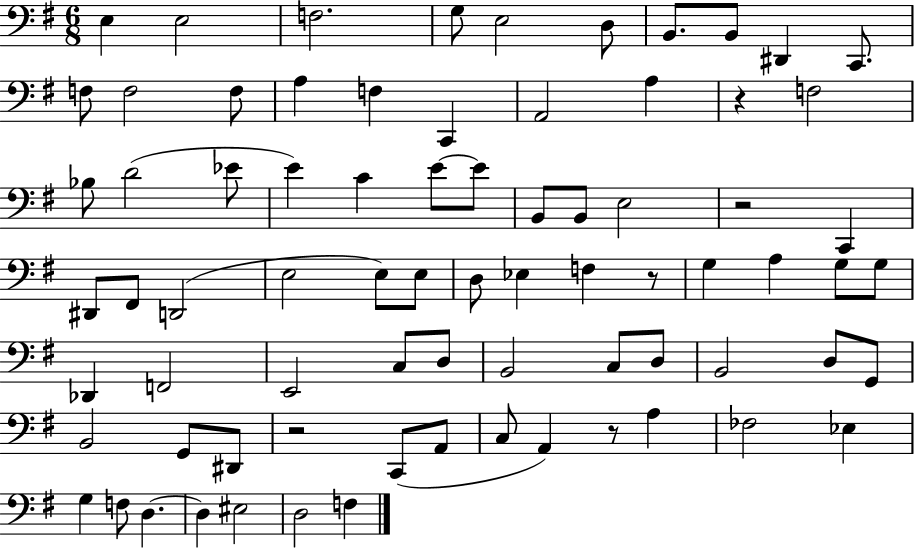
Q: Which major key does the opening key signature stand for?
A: G major